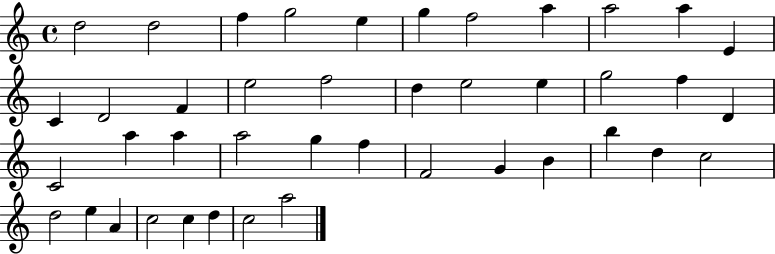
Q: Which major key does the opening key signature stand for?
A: C major